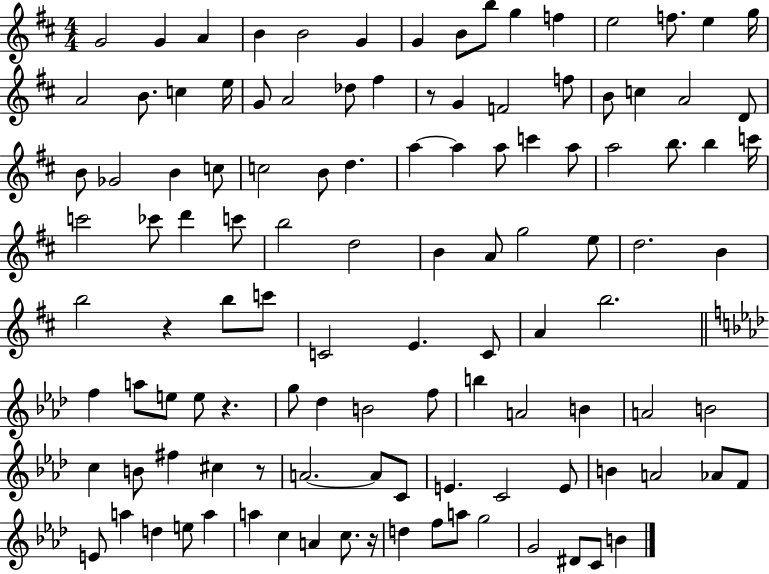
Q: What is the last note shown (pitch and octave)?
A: B4